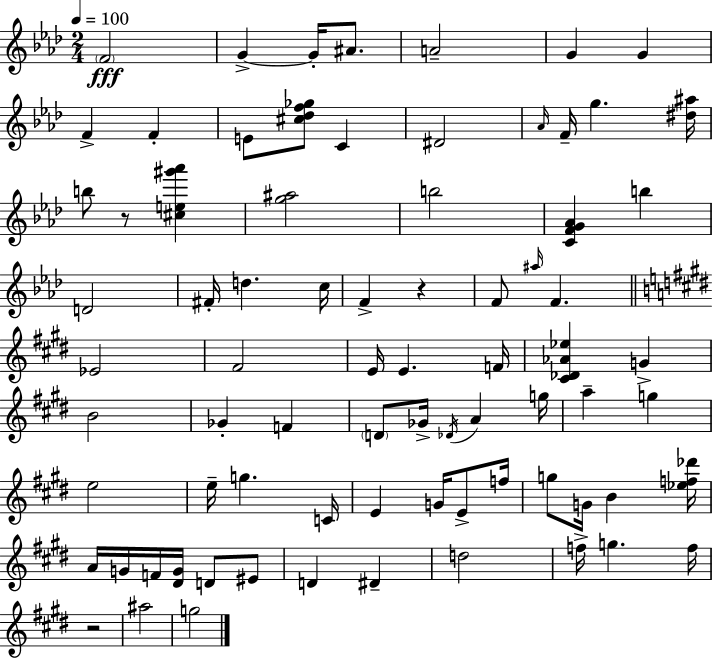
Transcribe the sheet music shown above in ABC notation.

X:1
T:
M:2/4
L:1/8
Q:1/4=100
K:Ab
!fff!F4 | !accent!G2- .G/2 ^A3/2 | !tenuto!=A4 | G2 G2 |
!accent!F2 .F2 | =E [^cdf_g] =C2 | ^D4 | {A/2} !tenuto!F/2 g3 [^d^a]/2 |
=b z [^c=e^g'a']2 | [g^a]4 | =b4 | [CFGA]2 =b2 |
=D4 | .^F/2 =d3 c/2 | !accent!F2 z2 | F {^a/2} F3 ||
K:E
_E4 | F4 | E/2 E3 =F/2 | [C_D_A_e]2 !accent!=G2 |
B4 | ._G2 =F2 | =D !accent!_G/2 {/_D/2} A2 =g/2 | !tenuto!a2 =g2 |
e4 | !tenuto!e/2 =g3 =C/2 | E2 =G/2 !accent!E =f/2 | =g =G/2 B2 [_e=f_d']/2 |
A/2 =G/2 =F/2 [D=G]/2 =D ^E | =D2 !tenuto!^D2 | =d4 | !accent!=f/2 =g3 =f/2 |
z4 | ^a4 | =g4 |]